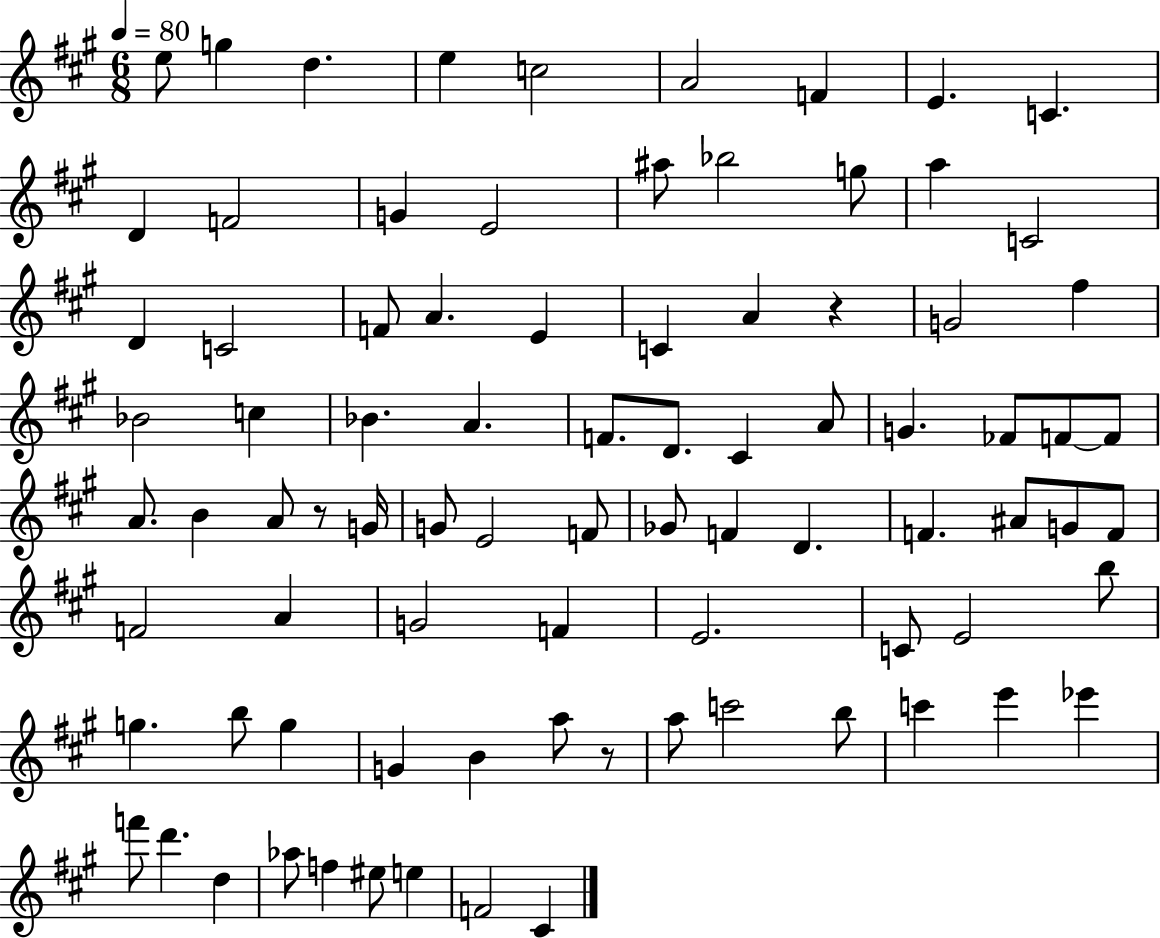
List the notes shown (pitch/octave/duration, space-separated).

E5/e G5/q D5/q. E5/q C5/h A4/h F4/q E4/q. C4/q. D4/q F4/h G4/q E4/h A#5/e Bb5/h G5/e A5/q C4/h D4/q C4/h F4/e A4/q. E4/q C4/q A4/q R/q G4/h F#5/q Bb4/h C5/q Bb4/q. A4/q. F4/e. D4/e. C#4/q A4/e G4/q. Fb4/e F4/e F4/e A4/e. B4/q A4/e R/e G4/s G4/e E4/h F4/e Gb4/e F4/q D4/q. F4/q. A#4/e G4/e F4/e F4/h A4/q G4/h F4/q E4/h. C4/e E4/h B5/e G5/q. B5/e G5/q G4/q B4/q A5/e R/e A5/e C6/h B5/e C6/q E6/q Eb6/q F6/e D6/q. D5/q Ab5/e F5/q E#5/e E5/q F4/h C#4/q